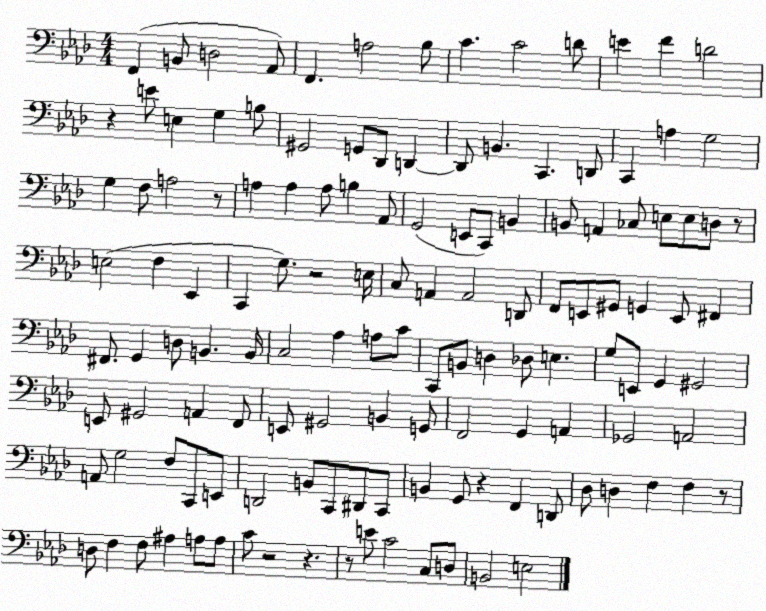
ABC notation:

X:1
T:
M:4/4
L:1/8
K:Ab clef=bass
(F,,2 =B,, =D,4 A,,) | F,,3 =A,4 B, | C3 C4 =D | =E2 F2 =D4 |
z2 =E =E,2 G,2 =B, | ^G,,4 =G,, D,, =D,,2- | =D,, =B,,3 C,,3 =D,, | C,,2 =A,2 G,4 |
G,2 F, =A,4 z | =A,2 =A,2 =A, =B,2 _A,, | (G,,4 =E,, C,,) =B,,2 | =B,, =A,,2 _C, =E, =E, =D, z |
(=E,4 F,2 _E,,2 | C,,2 G,3/2) z4 =E,/2 | C, =A,,2 =A,,4 =D,, | F,, =E,, ^G,, =G,,2 =E,, ^F,,2 |
^F,,3/2 G,,2 =D, =B,,3 =B,,/2 | C,4 A,2 =A, C | C,, =B,, =D,2 _D, =E,3 | G, =E,, G,,2 ^G,,4 |
=E,, ^G,,4 =A,,2 F,, | =E,, ^G,,4 =B,,2 =G,, | F,,4 G,,2 =A,,2 | _G,,4 =A,,4 |
=A,, G,4 F, C,, =E,, | =D,,4 =B,, C,, ^D,, C,, | =B,,2 G,, z2 F,,2 =D,, | D, =D,2 F,2 F,2 z |
=D, F,2 F, ^A,2 =A, =A, | C z4 z3 | z =E C4 C, =D, | =B,,4 =E,4 |]